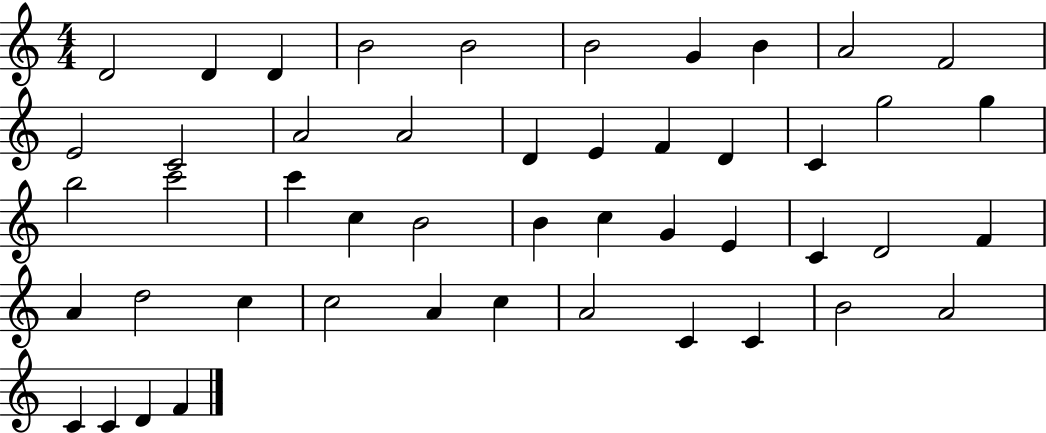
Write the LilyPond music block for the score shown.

{
  \clef treble
  \numericTimeSignature
  \time 4/4
  \key c \major
  d'2 d'4 d'4 | b'2 b'2 | b'2 g'4 b'4 | a'2 f'2 | \break e'2 c'2 | a'2 a'2 | d'4 e'4 f'4 d'4 | c'4 g''2 g''4 | \break b''2 c'''2 | c'''4 c''4 b'2 | b'4 c''4 g'4 e'4 | c'4 d'2 f'4 | \break a'4 d''2 c''4 | c''2 a'4 c''4 | a'2 c'4 c'4 | b'2 a'2 | \break c'4 c'4 d'4 f'4 | \bar "|."
}